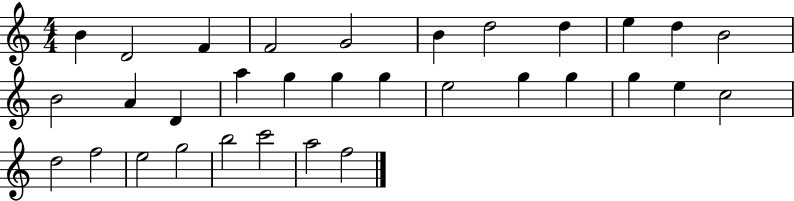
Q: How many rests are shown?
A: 0